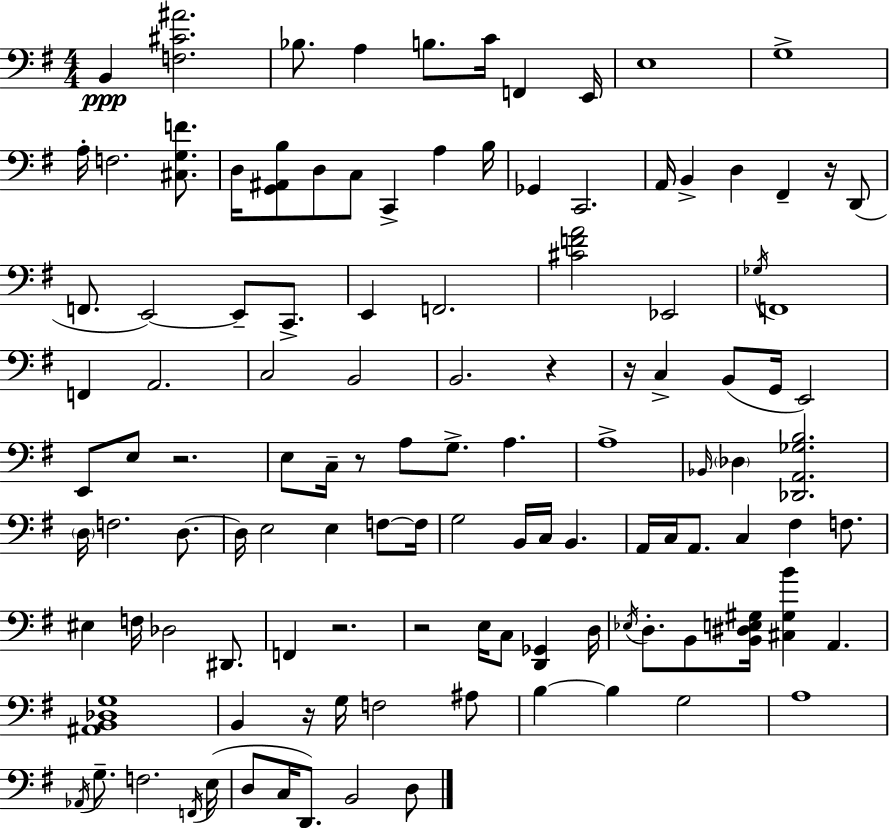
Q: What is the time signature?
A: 4/4